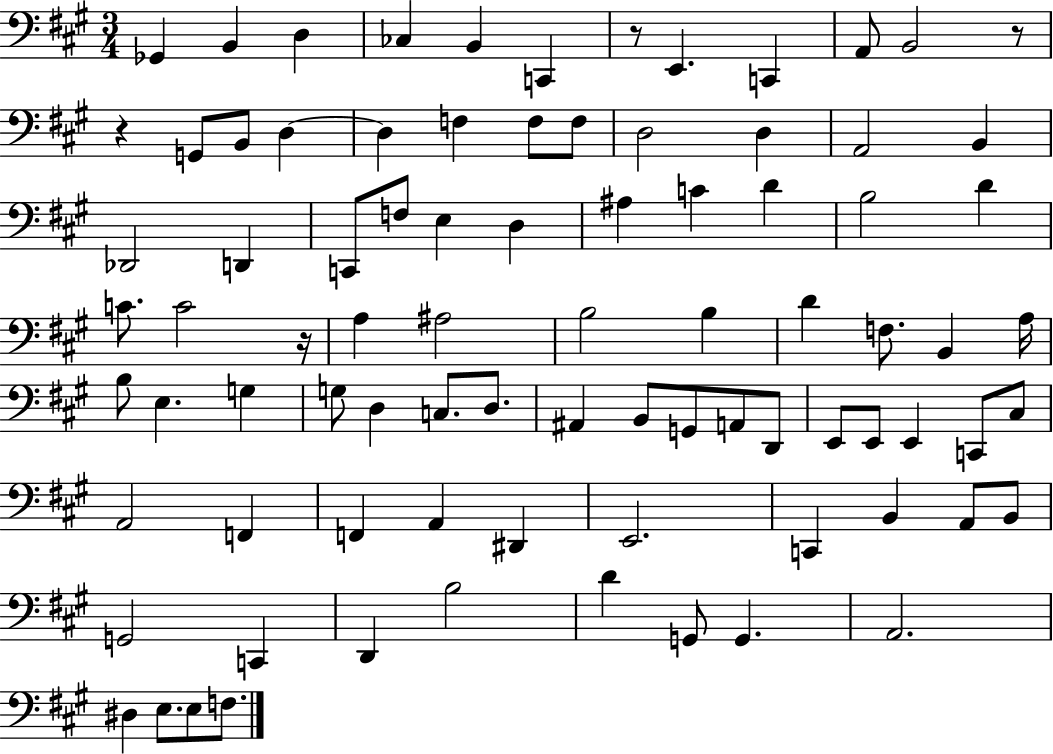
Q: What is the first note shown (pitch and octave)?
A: Gb2